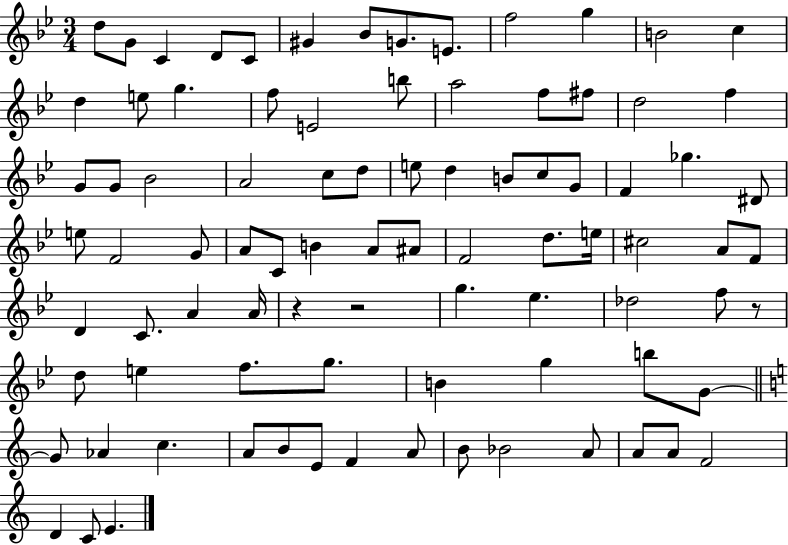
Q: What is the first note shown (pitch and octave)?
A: D5